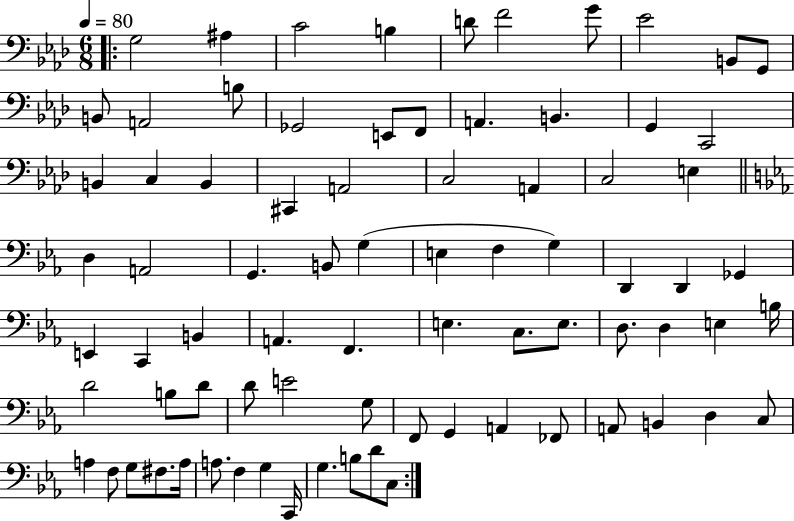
{
  \clef bass
  \numericTimeSignature
  \time 6/8
  \key aes \major
  \tempo 4 = 80
  \repeat volta 2 { \bar ".|:" g2 ais4 | c'2 b4 | d'8 f'2 g'8 | ees'2 b,8 g,8 | \break b,8 a,2 b8 | ges,2 e,8 f,8 | a,4. b,4. | g,4 c,2 | \break b,4 c4 b,4 | cis,4 a,2 | c2 a,4 | c2 e4 | \break \bar "||" \break \key ees \major d4 a,2 | g,4. b,8 g4( | e4 f4 g4) | d,4 d,4 ges,4 | \break e,4 c,4 b,4 | a,4. f,4. | e4. c8. e8. | d8. d4 e4 b16 | \break d'2 b8 d'8 | d'8 e'2 g8 | f,8 g,4 a,4 fes,8 | a,8 b,4 d4 c8 | \break a4 f8 g8 fis8. a16 | a8. f4 g4 c,16 | g4. b8 d'8 c8 | }
}